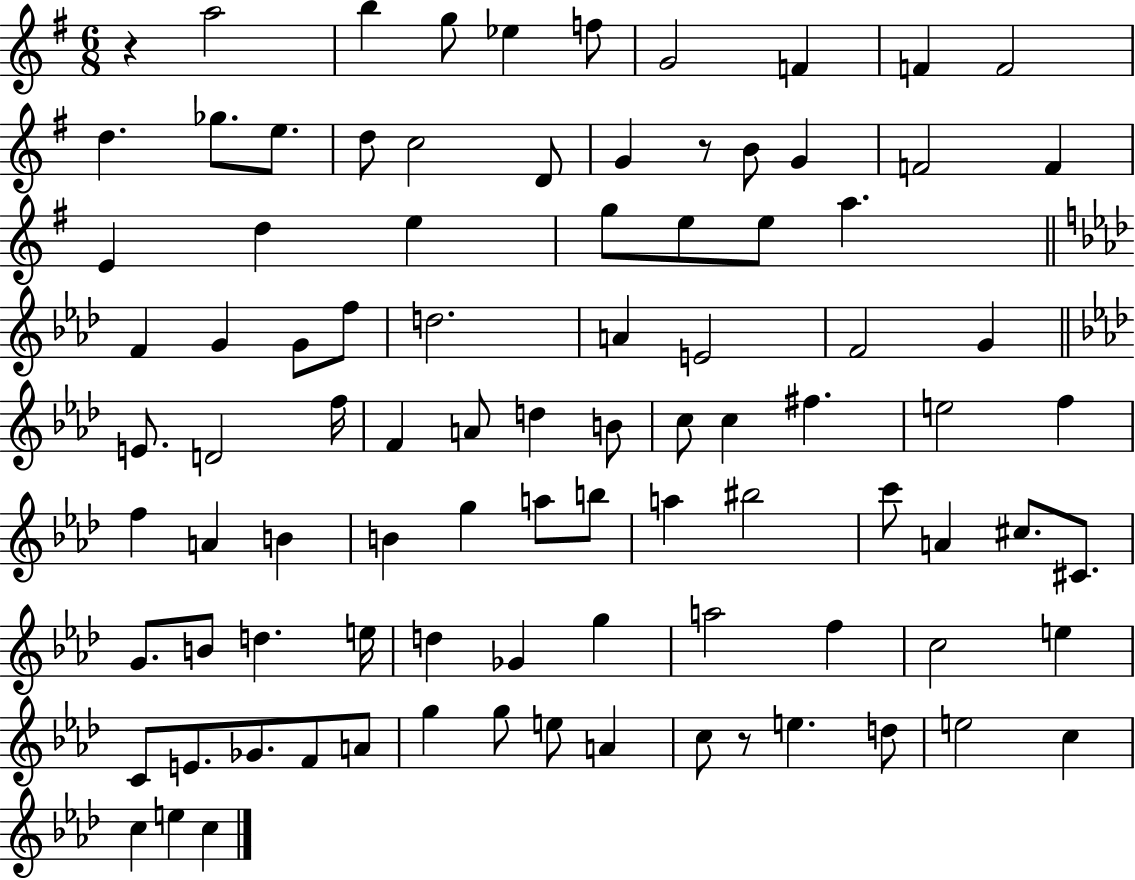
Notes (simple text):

R/q A5/h B5/q G5/e Eb5/q F5/e G4/h F4/q F4/q F4/h D5/q. Gb5/e. E5/e. D5/e C5/h D4/e G4/q R/e B4/e G4/q F4/h F4/q E4/q D5/q E5/q G5/e E5/e E5/e A5/q. F4/q G4/q G4/e F5/e D5/h. A4/q E4/h F4/h G4/q E4/e. D4/h F5/s F4/q A4/e D5/q B4/e C5/e C5/q F#5/q. E5/h F5/q F5/q A4/q B4/q B4/q G5/q A5/e B5/e A5/q B#5/h C6/e A4/q C#5/e. C#4/e. G4/e. B4/e D5/q. E5/s D5/q Gb4/q G5/q A5/h F5/q C5/h E5/q C4/e E4/e. Gb4/e. F4/e A4/e G5/q G5/e E5/e A4/q C5/e R/e E5/q. D5/e E5/h C5/q C5/q E5/q C5/q